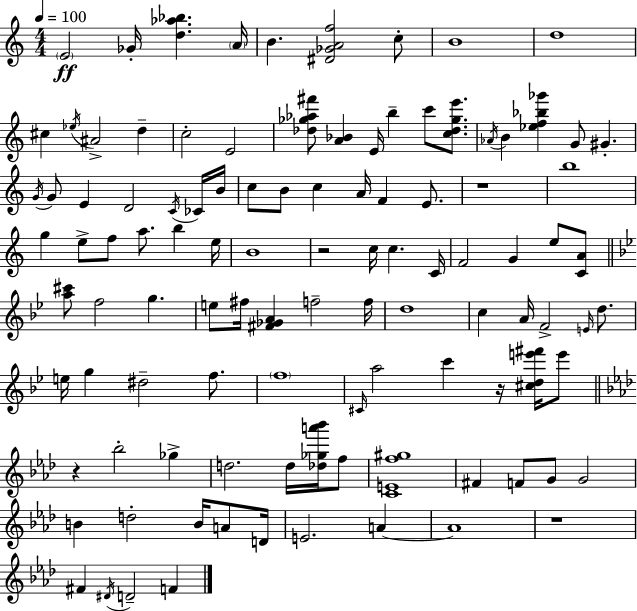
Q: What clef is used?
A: treble